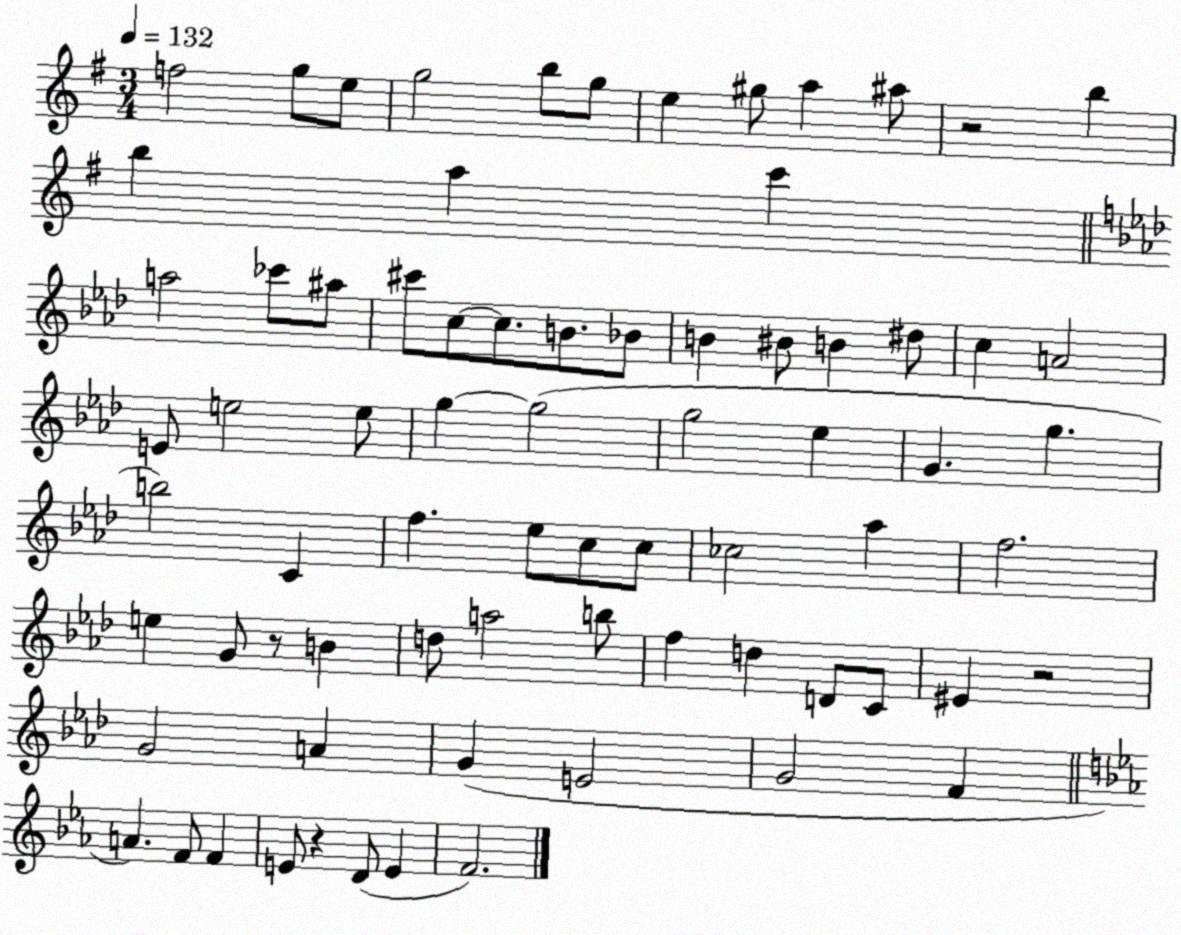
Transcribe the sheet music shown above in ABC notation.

X:1
T:
M:3/4
L:1/8
Q:1/4=132
K:G
=f4 g e | g4 b g | e2 ^g a2 ^a | z4 b2 |
b2 a2 c'2 ||
K:Fm
=a4 _c' ^a | ^c' =c- =c3/2 =B3/2 _B | =B2 ^B =B2 ^d | c2 =A4 |
=E =e4 =e | g2- (g4 | g4 e2 | G3 g3 |
=b4) C2 | f3 e c c | _c4 a2 | f6 |
=e2 G z =B2 | =d =a4 =b | f2 =d2 =D C | ^E2 z4 |
G4 =A2 | (G2 =E4 | G4 F2 ||
K:Eb
=A3) F F2 | =E z2 (D =E2 | F6) |]